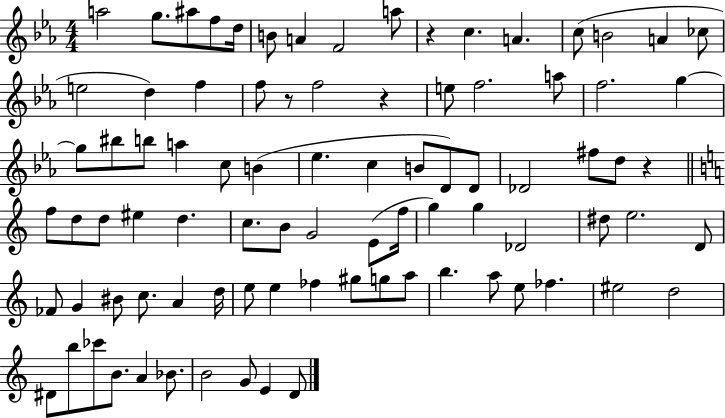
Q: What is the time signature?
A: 4/4